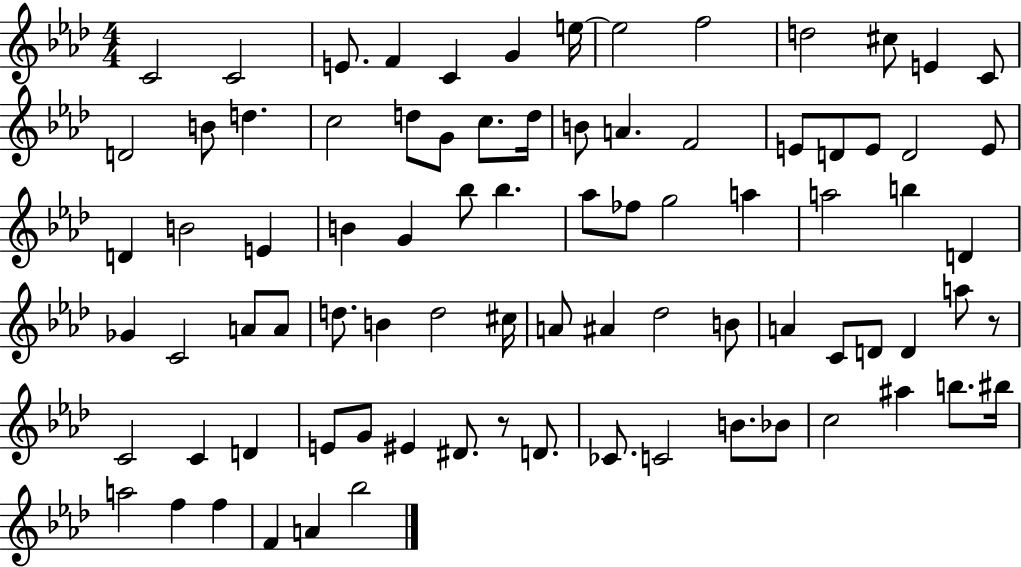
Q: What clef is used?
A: treble